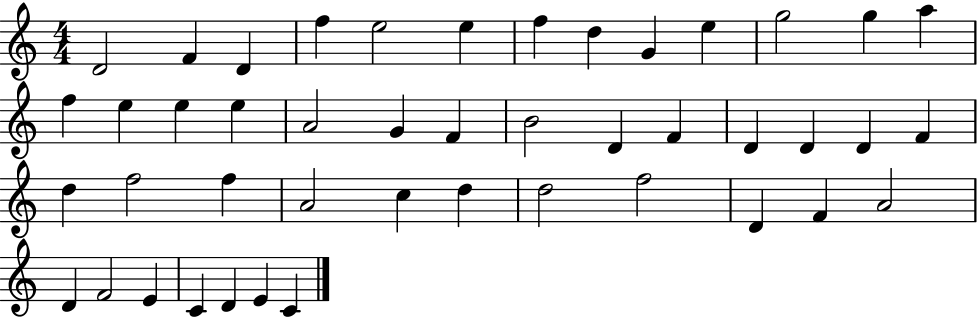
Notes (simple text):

D4/h F4/q D4/q F5/q E5/h E5/q F5/q D5/q G4/q E5/q G5/h G5/q A5/q F5/q E5/q E5/q E5/q A4/h G4/q F4/q B4/h D4/q F4/q D4/q D4/q D4/q F4/q D5/q F5/h F5/q A4/h C5/q D5/q D5/h F5/h D4/q F4/q A4/h D4/q F4/h E4/q C4/q D4/q E4/q C4/q